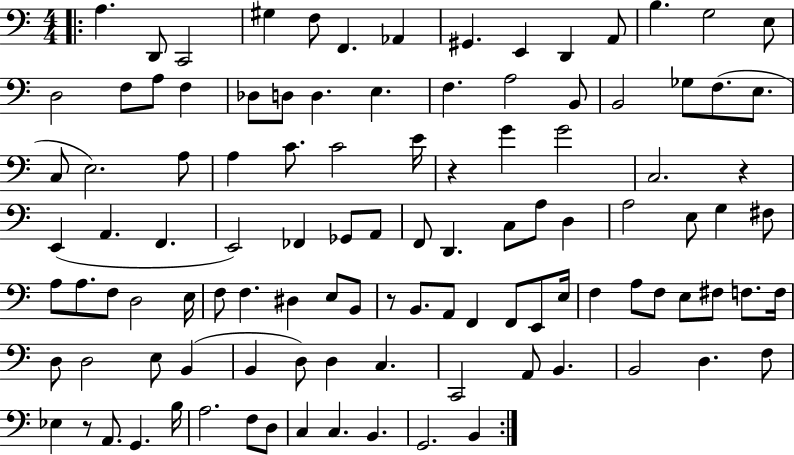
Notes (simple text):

A3/q. D2/e C2/h G#3/q F3/e F2/q. Ab2/q G#2/q. E2/q D2/q A2/e B3/q. G3/h E3/e D3/h F3/e A3/e F3/q Db3/e D3/e D3/q. E3/q. F3/q. A3/h B2/e B2/h Gb3/e F3/e. E3/e. C3/e E3/h. A3/e A3/q C4/e. C4/h E4/s R/q G4/q G4/h C3/h. R/q E2/q A2/q. F2/q. E2/h Fb2/q Gb2/e A2/e F2/e D2/q. C3/e A3/e D3/q A3/h E3/e G3/q F#3/e A3/e A3/e. F3/e D3/h E3/s F3/e F3/q. D#3/q E3/e B2/e R/e B2/e. A2/e F2/q F2/e E2/e E3/s F3/q A3/e F3/e E3/e F#3/e F3/e. F3/s D3/e D3/h E3/e B2/q B2/q D3/e D3/q C3/q. C2/h A2/e B2/q. B2/h D3/q. F3/e Eb3/q R/e A2/e. G2/q. B3/s A3/h. F3/e D3/e C3/q C3/q. B2/q. G2/h. B2/q